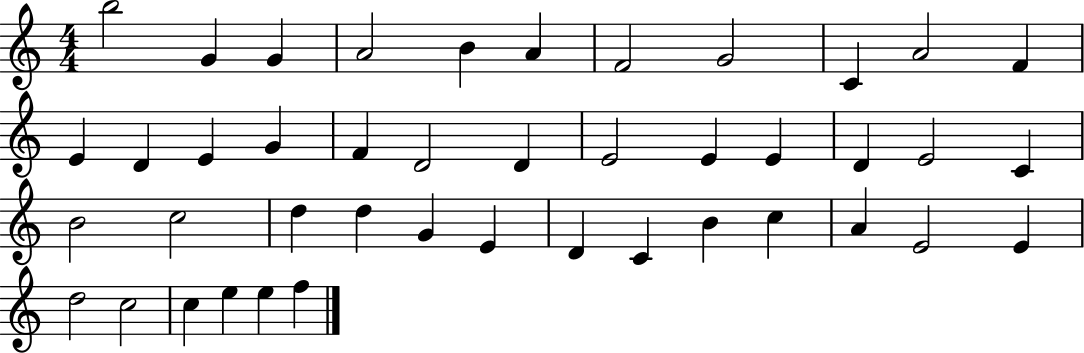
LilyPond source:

{
  \clef treble
  \numericTimeSignature
  \time 4/4
  \key c \major
  b''2 g'4 g'4 | a'2 b'4 a'4 | f'2 g'2 | c'4 a'2 f'4 | \break e'4 d'4 e'4 g'4 | f'4 d'2 d'4 | e'2 e'4 e'4 | d'4 e'2 c'4 | \break b'2 c''2 | d''4 d''4 g'4 e'4 | d'4 c'4 b'4 c''4 | a'4 e'2 e'4 | \break d''2 c''2 | c''4 e''4 e''4 f''4 | \bar "|."
}